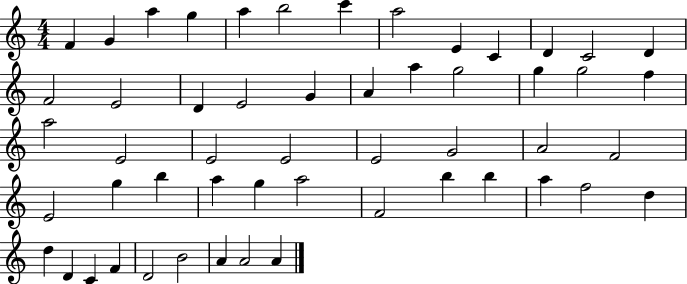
F4/q G4/q A5/q G5/q A5/q B5/h C6/q A5/h E4/q C4/q D4/q C4/h D4/q F4/h E4/h D4/q E4/h G4/q A4/q A5/q G5/h G5/q G5/h F5/q A5/h E4/h E4/h E4/h E4/h G4/h A4/h F4/h E4/h G5/q B5/q A5/q G5/q A5/h F4/h B5/q B5/q A5/q F5/h D5/q D5/q D4/q C4/q F4/q D4/h B4/h A4/q A4/h A4/q